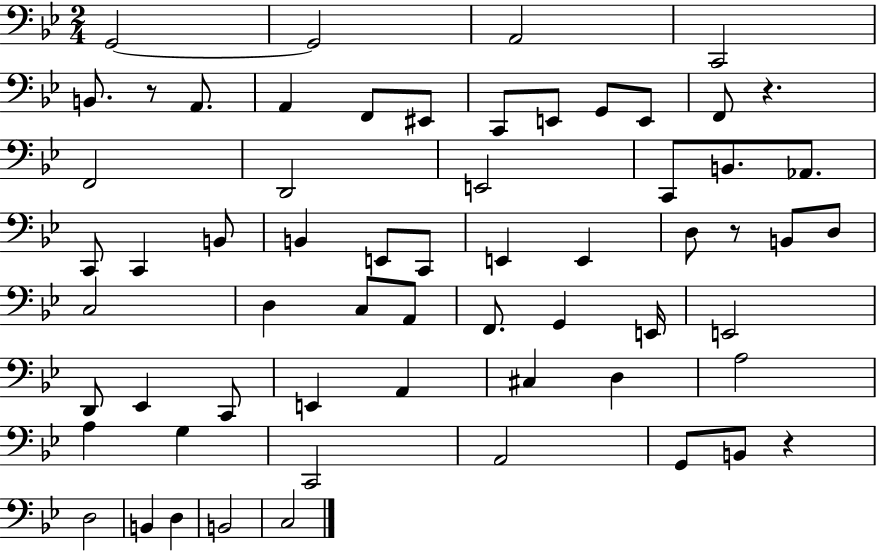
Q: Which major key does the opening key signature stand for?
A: Bb major